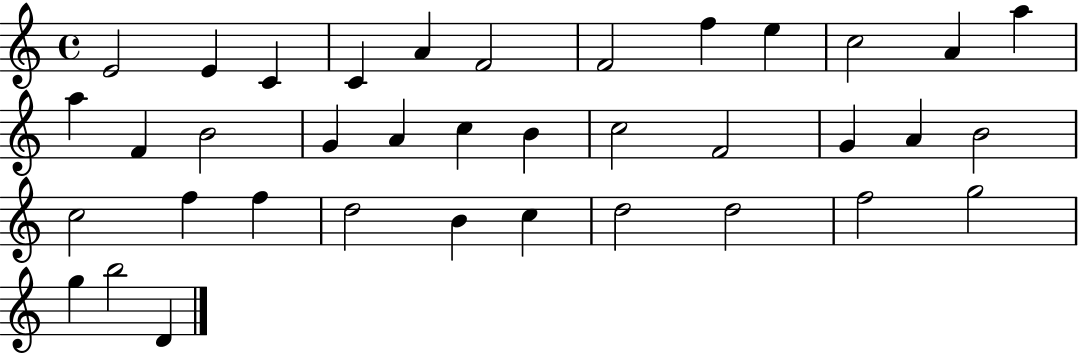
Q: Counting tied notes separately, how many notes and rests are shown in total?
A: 37